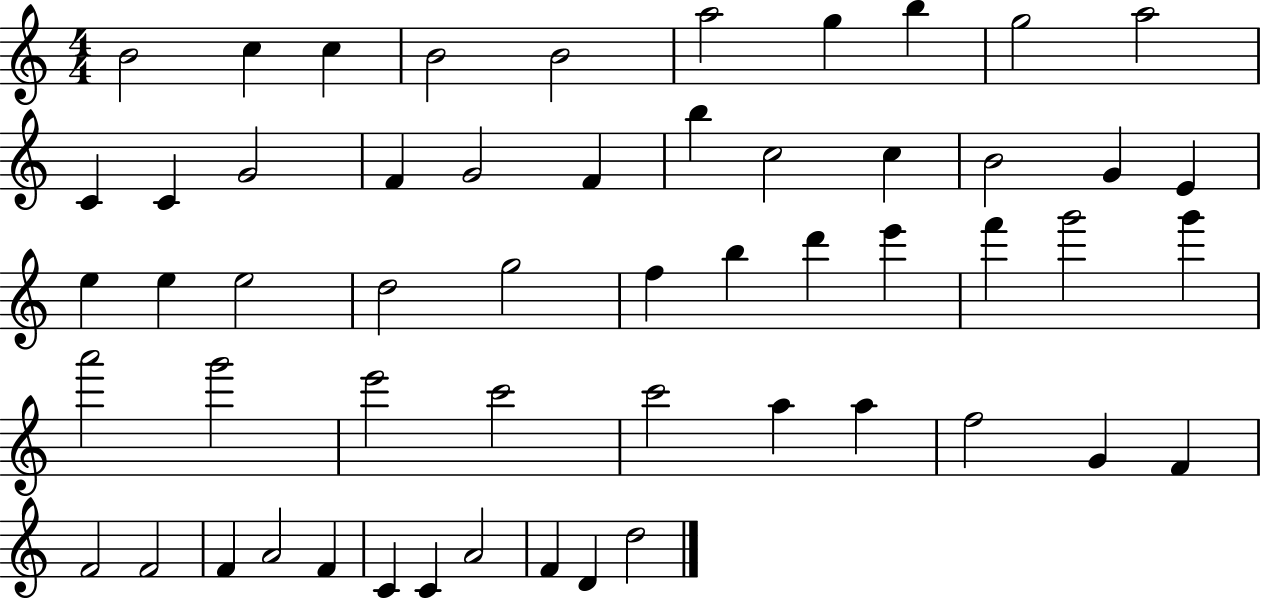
{
  \clef treble
  \numericTimeSignature
  \time 4/4
  \key c \major
  b'2 c''4 c''4 | b'2 b'2 | a''2 g''4 b''4 | g''2 a''2 | \break c'4 c'4 g'2 | f'4 g'2 f'4 | b''4 c''2 c''4 | b'2 g'4 e'4 | \break e''4 e''4 e''2 | d''2 g''2 | f''4 b''4 d'''4 e'''4 | f'''4 g'''2 g'''4 | \break a'''2 g'''2 | e'''2 c'''2 | c'''2 a''4 a''4 | f''2 g'4 f'4 | \break f'2 f'2 | f'4 a'2 f'4 | c'4 c'4 a'2 | f'4 d'4 d''2 | \break \bar "|."
}